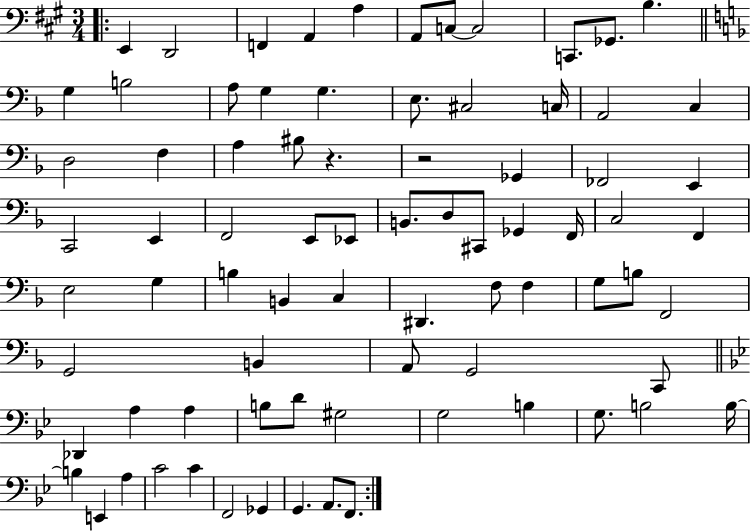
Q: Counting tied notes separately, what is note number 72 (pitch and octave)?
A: C4